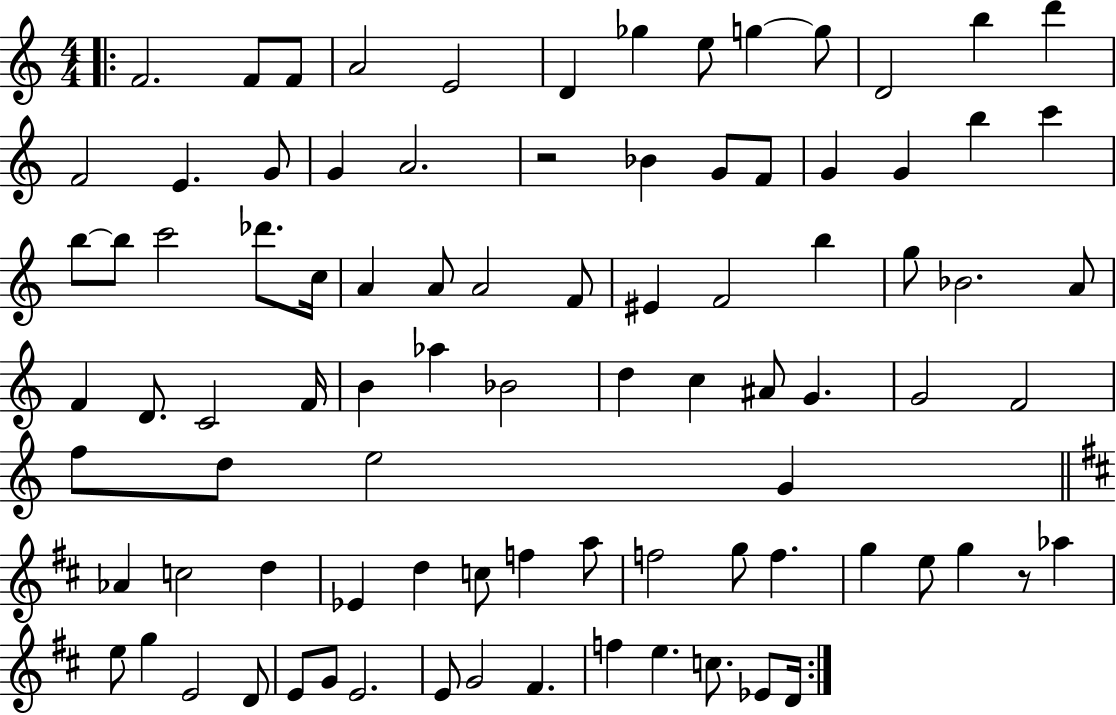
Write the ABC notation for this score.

X:1
T:
M:4/4
L:1/8
K:C
|: F6 F F | A4 E4 | D2 _g2 e =g2- =g | D4 b2 d'2 |
F4 E3 G | G2 A6 | z4 _B2 G F | G2 G2 b2 c'2 |
b- b c'4 _d'3/2 c/2 | A2 A A4 F | ^E2 F4 b2 | g _B6 A |
F2 D3/2 C4 F/2 | B2 _a2 _B4 | d2 c2 ^A G3 | G4 F4 |
f d e4 G2 ||
K:D
_A2 =c4 d2 | _E2 d2 =c =f2 a | =f4 g =f3 | g2 e g2 z _a2 |
e g2 E4 D | E G E6 | E G4 F3 | =f2 e3 =c3/2 _E D/2 :|